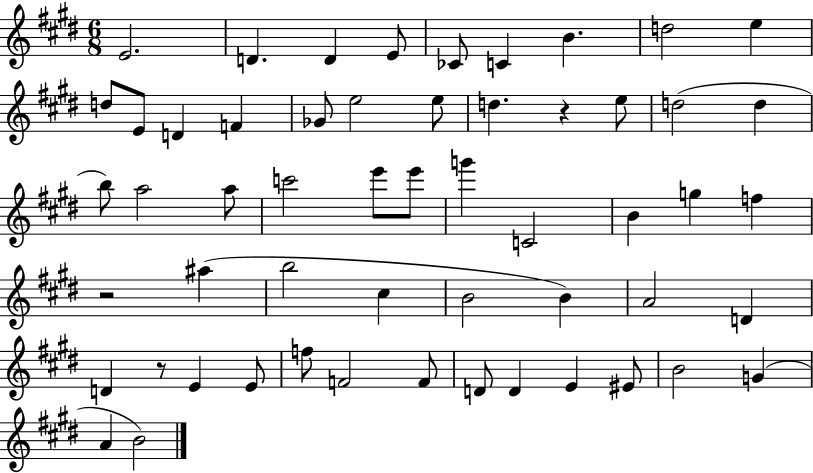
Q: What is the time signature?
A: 6/8